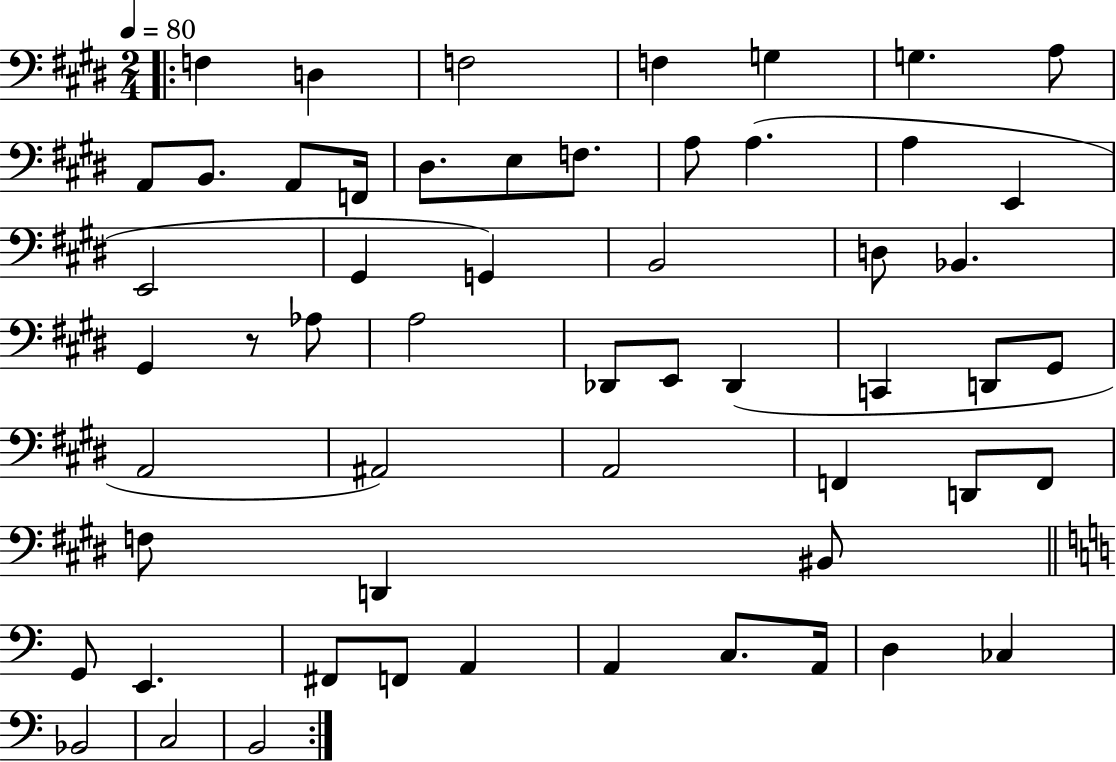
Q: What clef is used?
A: bass